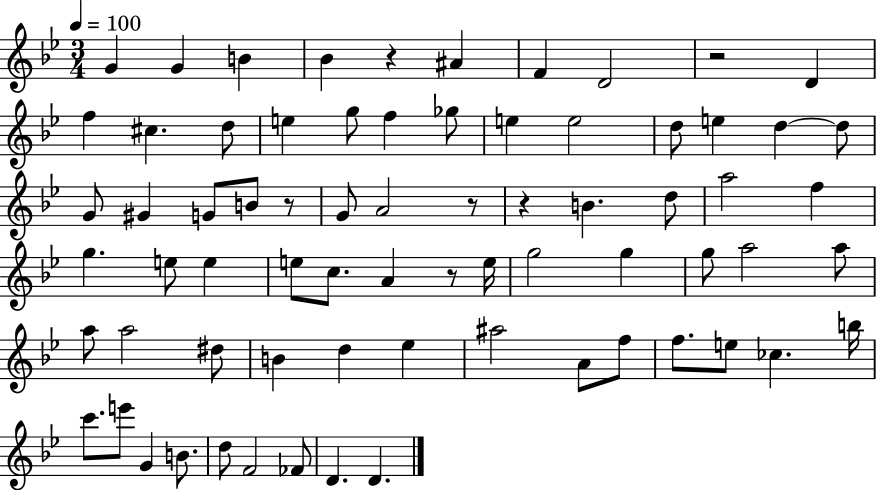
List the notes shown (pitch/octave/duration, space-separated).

G4/q G4/q B4/q Bb4/q R/q A#4/q F4/q D4/h R/h D4/q F5/q C#5/q. D5/e E5/q G5/e F5/q Gb5/e E5/q E5/h D5/e E5/q D5/q D5/e G4/e G#4/q G4/e B4/e R/e G4/e A4/h R/e R/q B4/q. D5/e A5/h F5/q G5/q. E5/e E5/q E5/e C5/e. A4/q R/e E5/s G5/h G5/q G5/e A5/h A5/e A5/e A5/h D#5/e B4/q D5/q Eb5/q A#5/h A4/e F5/e F5/e. E5/e Cb5/q. B5/s C6/e. E6/e G4/q B4/e. D5/e F4/h Fb4/e D4/q. D4/q.